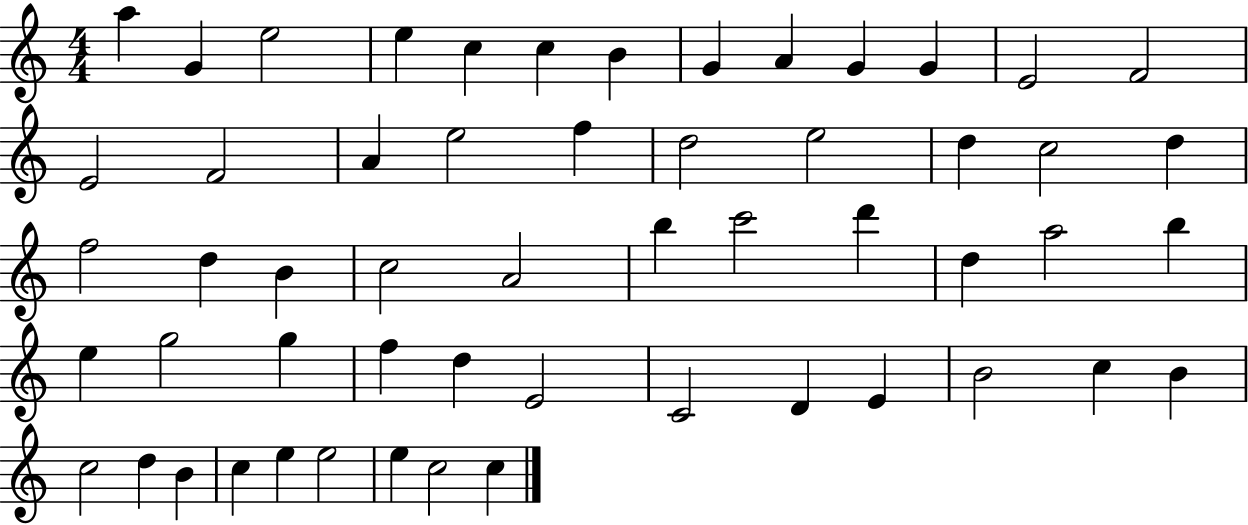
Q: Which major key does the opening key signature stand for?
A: C major